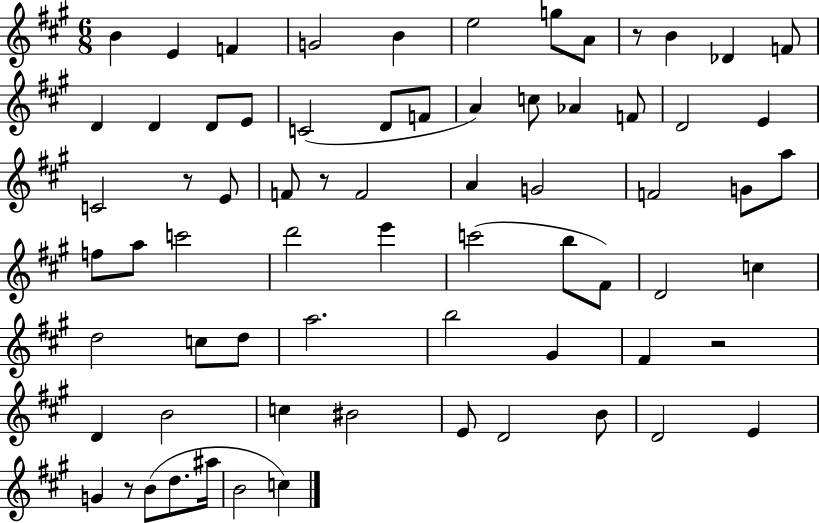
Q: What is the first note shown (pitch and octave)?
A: B4